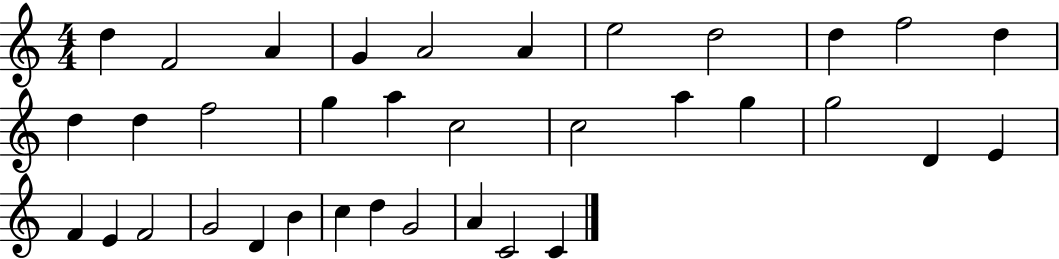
D5/q F4/h A4/q G4/q A4/h A4/q E5/h D5/h D5/q F5/h D5/q D5/q D5/q F5/h G5/q A5/q C5/h C5/h A5/q G5/q G5/h D4/q E4/q F4/q E4/q F4/h G4/h D4/q B4/q C5/q D5/q G4/h A4/q C4/h C4/q